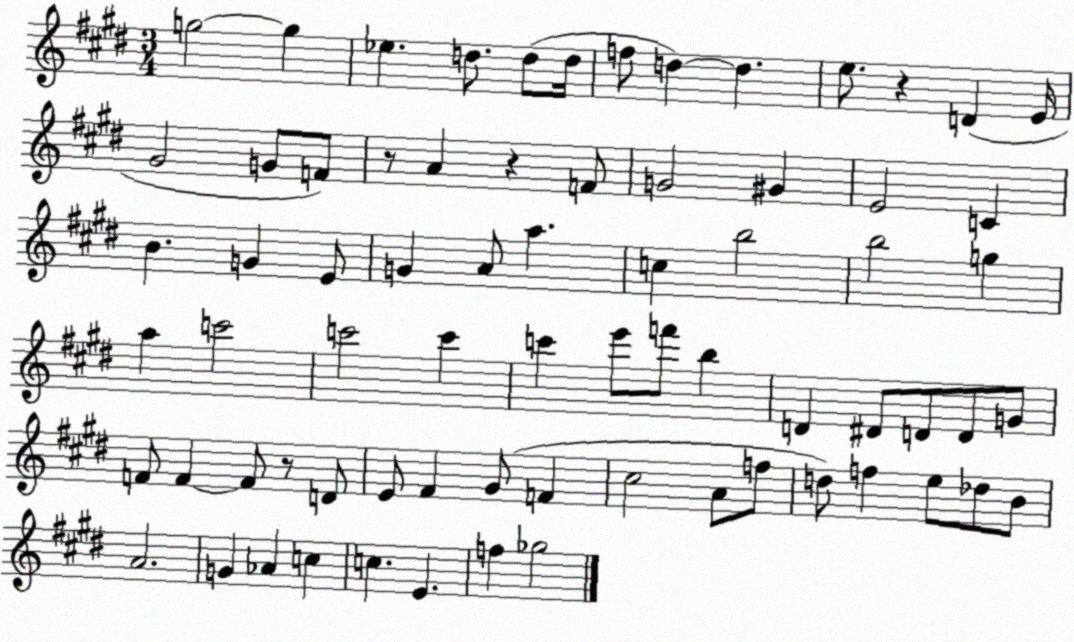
X:1
T:
M:3/4
L:1/8
K:E
=g4- =g2 | _e3 =d3/2 (=d =d/2 | =f =d2-) =d3 | e3/2 z2 (=D2 E/2 |
G4 =G =F) | z A2 z2 =F | =G4 ^G2 | E4 =C2 |
B3 =G2 E | =G2 A a3 | =c2 b4 | b4 =g2 |
a2 =c'4 | =c'4 =c'2 | =c'2 e' =f' b2 | =D2 ^D =D =D =G |
=F =F2- =F z =D | E F2 (G =F2 | c4 A =f | =d) =f2 e _d B |
A6 | =G2 _A2 =c2 | =c3 E3 | =f2 _g4 |]